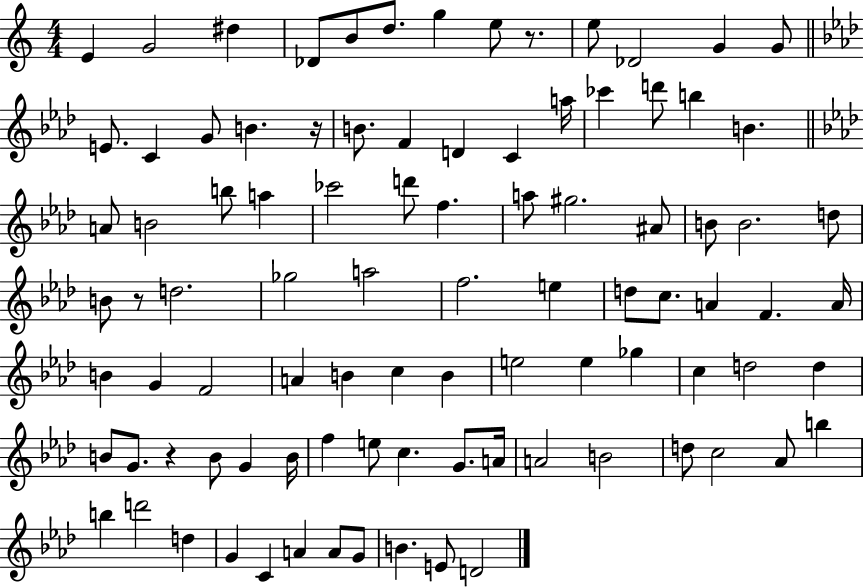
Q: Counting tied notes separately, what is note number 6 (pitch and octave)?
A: D5